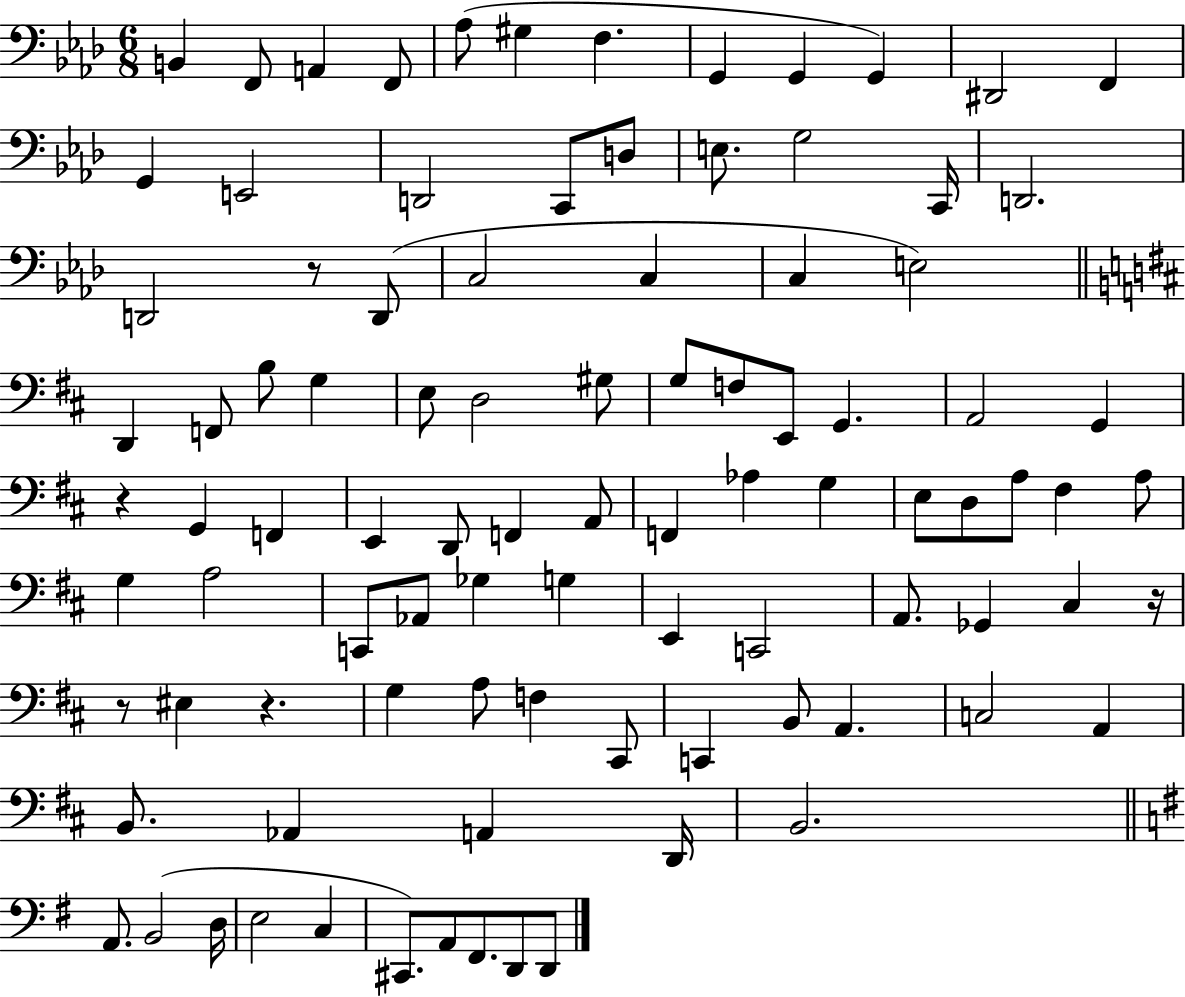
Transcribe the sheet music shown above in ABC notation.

X:1
T:
M:6/8
L:1/8
K:Ab clef=bass
=B,,2 F,, =A,,2 F,, | (A, ^G,2 F,3 | G,,2 G,,2 G,,2) | ^D,,4 F,,2 |
G,,2 =E,,4 | =D,,4 C,, =D, | =E,3/2 G,4 C,,/2 | =D,,6 |
=D,,4 z (=D,, | C,4 C,2 | C,2 =E,4) ||
K:D clef=bass
D,,2 =F,, B, G,2 | E, D,4 ^G, | G, =F, E,, G,,3 | A,,4 G,,2 |
z2 G,,2 =F,,2 | E,,2 D,, =F,,2 A,, | =F,,2 _A,2 G,2 | E, D, A, F,2 A, |
G,2 A,4 | =C,, _A,, _G,2 =G,2 | E,,2 =C,,4 | A,,3/2 _G,,2 C,2 z/2 |
z ^E,2 z3 | G,2 A, =F,2 C,, | =C,,2 B,, A,,3 | =C,4 A,,2 |
B,,3/2 _A,,2 =A,,2 D,,/2 | B,,6 ||
K:Em clef=bass
A,,3/2 (B,,4 D,/2 | E,4 C,2 | ^C,,3/2) A,, F,,3/2 D,, D,, |]